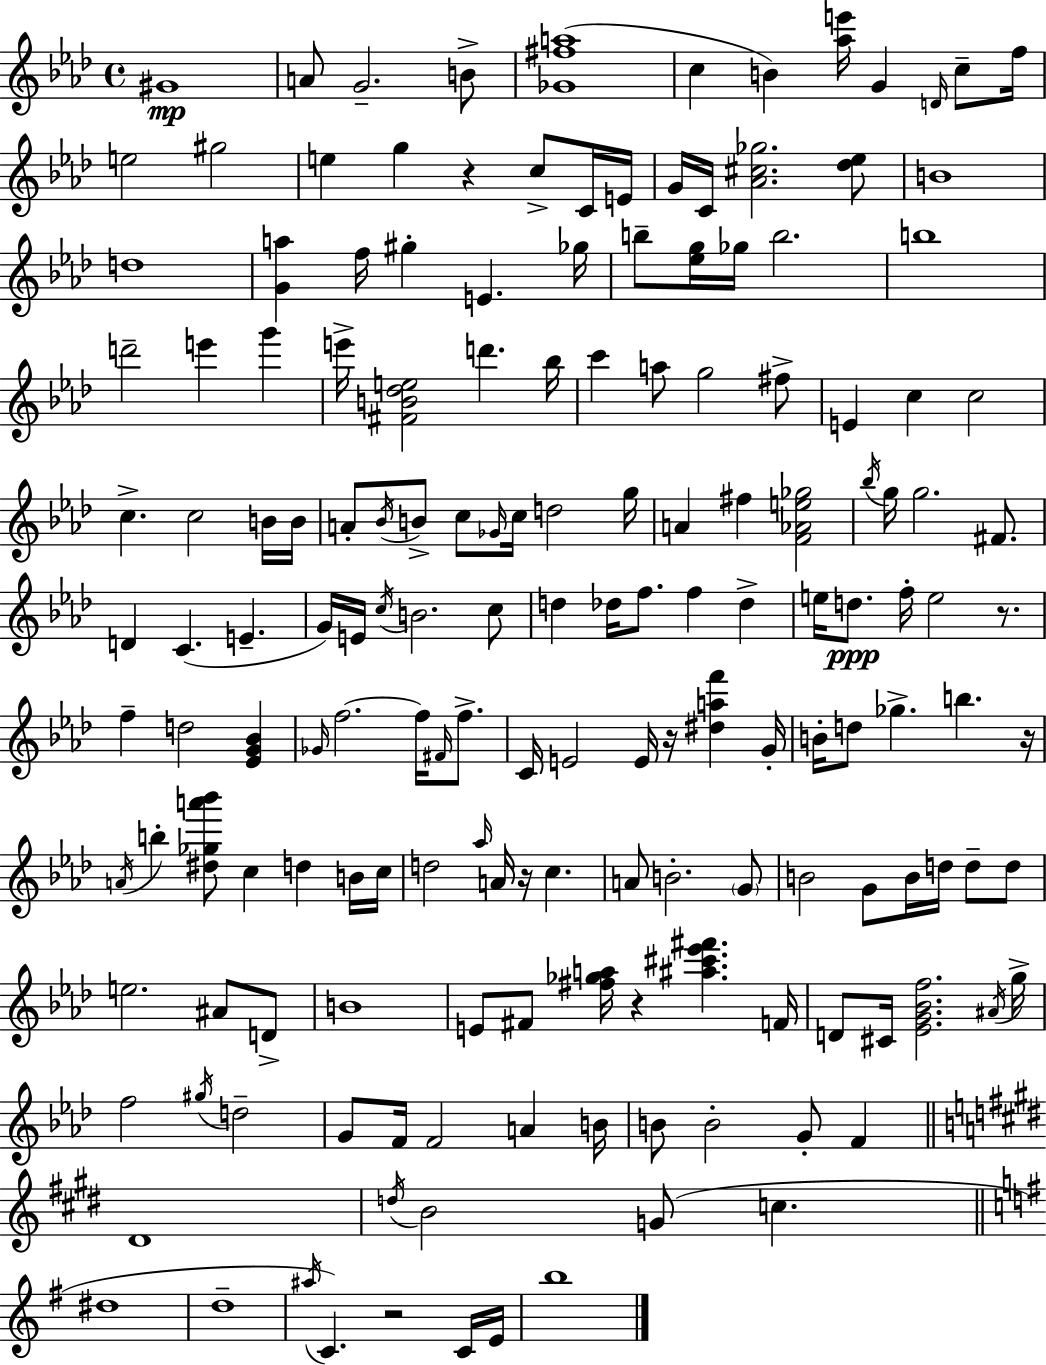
G#4/w A4/e G4/h. B4/e [Gb4,F#5,A5]/w C5/q B4/q [Ab5,E6]/s G4/q {D4/s} C5/e F5/s E5/h G#5/h E5/q G5/q R/q C5/e C4/s E4/s G4/s C4/s [Ab4,C#5,Gb5]/h. [Db5,Eb5]/e B4/w D5/w [G4,A5]/q F5/s G#5/q E4/q. Gb5/s B5/e [Eb5,G5]/s Gb5/s B5/h. B5/w D6/h E6/q G6/q E6/s [F#4,B4,Db5,E5]/h D6/q. Bb5/s C6/q A5/e G5/h F#5/e E4/q C5/q C5/h C5/q. C5/h B4/s B4/s A4/e {Bb4/s} B4/e C5/e {Gb4/s} C5/s D5/h G5/s A4/q F#5/q [F4,Ab4,E5,Gb5]/h {Bb5/s} G5/s G5/h. F#4/e. D4/q C4/q. E4/q. G4/s E4/s {C5/s} B4/h. C5/e D5/q Db5/s F5/e. F5/q Db5/q E5/s D5/e. F5/s E5/h R/e. F5/q D5/h [Eb4,G4,Bb4]/q {Gb4/s} F5/h. F5/s {F#4/s} F5/e. C4/s E4/h E4/s R/s [D#5,A5,F6]/q G4/s B4/s D5/e Gb5/q. B5/q. R/s {A4/s} B5/q [D#5,Gb5,A6,Bb6]/e C5/q D5/q B4/s C5/s D5/h {Ab5/s} A4/s R/s C5/q. A4/e B4/h. G4/e B4/h G4/e B4/s D5/s D5/e D5/e E5/h. A#4/e D4/e B4/w E4/e F#4/e [F#5,Gb5,A5]/s R/q [A#5,C#6,Eb6,F#6]/q. F4/s D4/e C#4/s [Eb4,G4,Bb4,F5]/h. {A#4/s} G5/s F5/h {G#5/s} D5/h G4/e F4/s F4/h A4/q B4/s B4/e B4/h G4/e F4/q D#4/w {D5/s} B4/h G4/e C5/q. D#5/w D5/w {A#5/s} C4/q. R/h C4/s E4/s B5/w